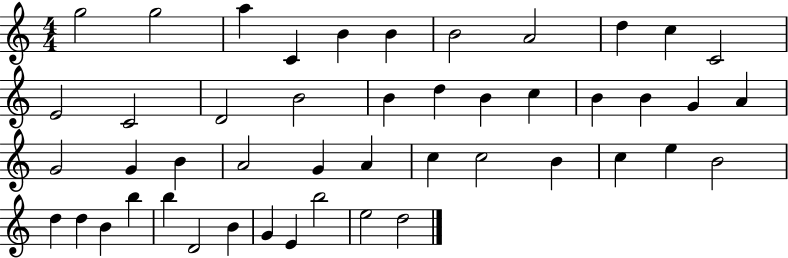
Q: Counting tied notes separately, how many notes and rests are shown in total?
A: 47